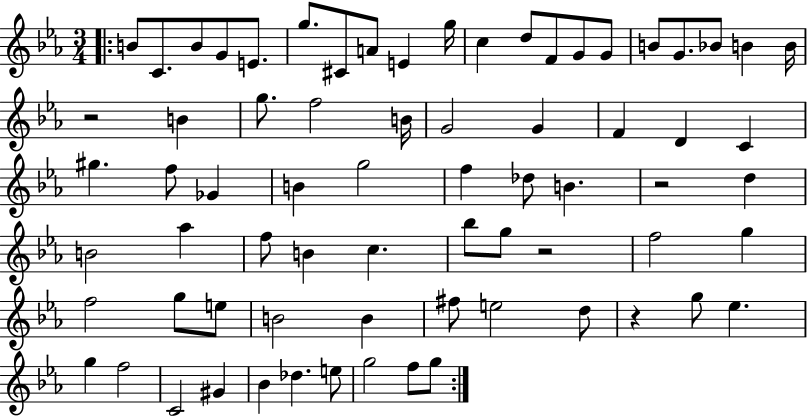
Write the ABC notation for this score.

X:1
T:
M:3/4
L:1/8
K:Eb
|: =B C3/2 =B G =E3/2 | g3/2 ^C =A =E2 g/2 | c2 d F G G | =B G3/2 _B =B2 =B/2 |
z4 =B2 | g3/2 f4 =B/2 | G4 G2 | F2 D2 C2 |
^g3 f _G2 | =B2 g4 | f2 _d =B3 | z4 d2 |
=B4 a2 | f =B2 c3 | b g z4 | f4 g2 |
f4 g =e | =B4 =B2 | ^f =e4 d | z2 g e3 |
g2 f4 | C4 ^G2 | B2 _d3 =e | g4 f g :|